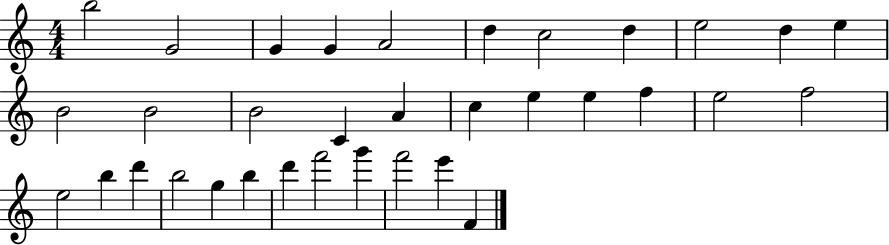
{
  \clef treble
  \numericTimeSignature
  \time 4/4
  \key c \major
  b''2 g'2 | g'4 g'4 a'2 | d''4 c''2 d''4 | e''2 d''4 e''4 | \break b'2 b'2 | b'2 c'4 a'4 | c''4 e''4 e''4 f''4 | e''2 f''2 | \break e''2 b''4 d'''4 | b''2 g''4 b''4 | d'''4 f'''2 g'''4 | f'''2 e'''4 f'4 | \break \bar "|."
}